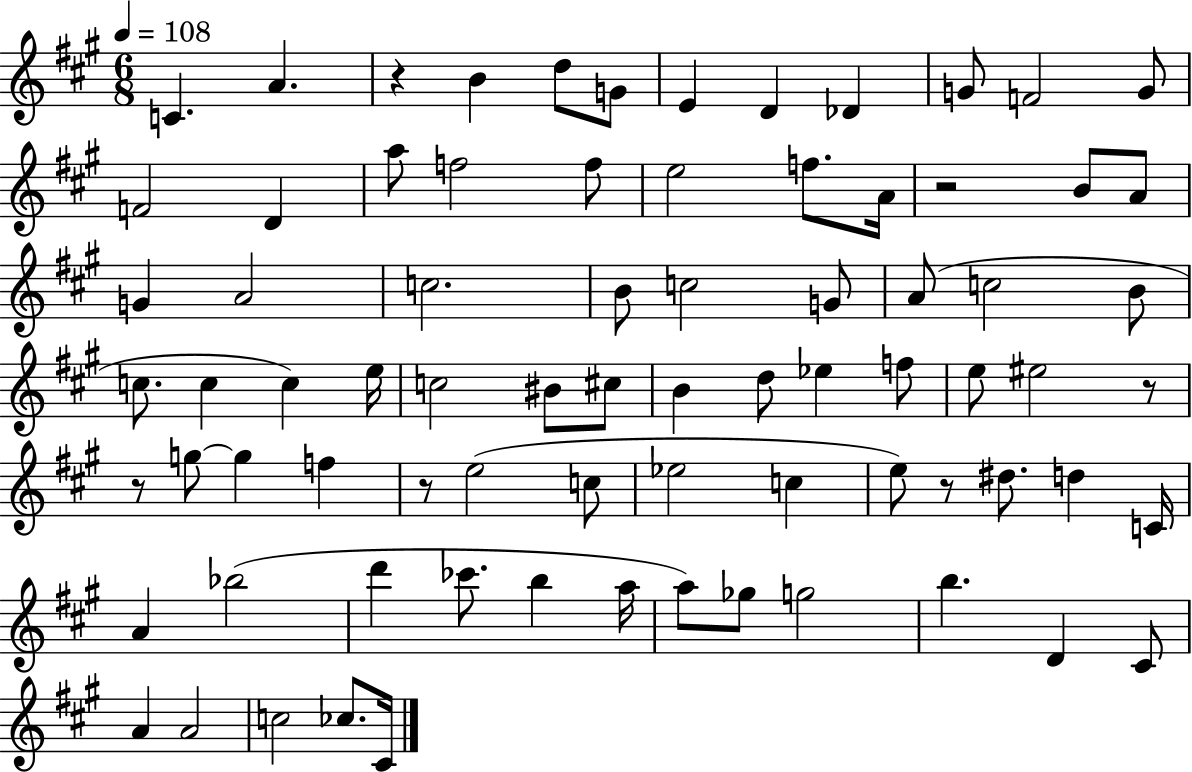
{
  \clef treble
  \numericTimeSignature
  \time 6/8
  \key a \major
  \tempo 4 = 108
  c'4. a'4. | r4 b'4 d''8 g'8 | e'4 d'4 des'4 | g'8 f'2 g'8 | \break f'2 d'4 | a''8 f''2 f''8 | e''2 f''8. a'16 | r2 b'8 a'8 | \break g'4 a'2 | c''2. | b'8 c''2 g'8 | a'8( c''2 b'8 | \break c''8. c''4 c''4) e''16 | c''2 bis'8 cis''8 | b'4 d''8 ees''4 f''8 | e''8 eis''2 r8 | \break r8 g''8~ g''4 f''4 | r8 e''2( c''8 | ees''2 c''4 | e''8) r8 dis''8. d''4 c'16 | \break a'4 bes''2( | d'''4 ces'''8. b''4 a''16 | a''8) ges''8 g''2 | b''4. d'4 cis'8 | \break a'4 a'2 | c''2 ces''8. cis'16 | \bar "|."
}